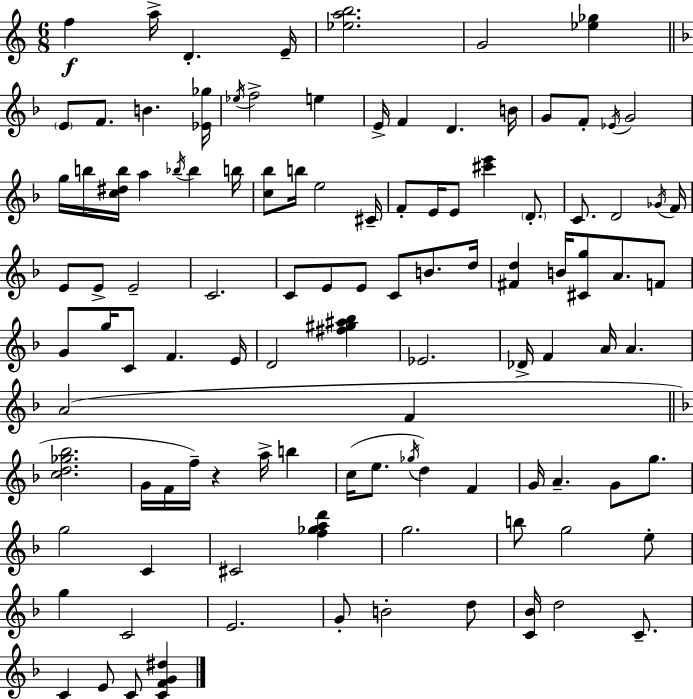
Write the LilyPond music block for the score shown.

{
  \clef treble
  \numericTimeSignature
  \time 6/8
  \key a \minor
  f''4\f a''16-> d'4.-. e'16-- | <ees'' a'' b''>2. | g'2 <ees'' ges''>4 | \bar "||" \break \key f \major \parenthesize e'8 f'8. b'4. <ees' ges''>16 | \acciaccatura { ees''16 } f''2-> e''4 | e'16-> f'4 d'4. b'16 | g'8 f'8-. \acciaccatura { ees'16 } g'2 | \break g''16 b''16 <c'' dis'' b''>16 a''4 \acciaccatura { bes''16 } bes''4 b''16 | <c'' bes''>8 b''16 e''2 cis'16-- | f'8-. e'16 e'8 <cis''' e'''>4 \parenthesize d'8.-. | c'8. d'2 \acciaccatura { ges'16 } f'16 | \break e'8 e'8-> e'2-- | c'2. | c'8 e'8 e'8 c'8 b'8. d''16 | <fis' d''>4 b'16 <cis' g''>8 a'8. f'8 | \break g'8 g''16 c'8 f'4. e'16 | d'2 <fis'' gis'' ais'' bes''>4 | ees'2. | des'16-> f'4 a'16 a'4. | \break a'2( f'4 | \bar "||" \break \key f \major <c'' d'' ges'' bes''>2. | g'16 f'16 f''16--) r4 a''16-> b''4 | c''16( e''8. \acciaccatura { ges''16 } d''4) f'4 | g'16 a'4.-- g'8 g''8. | \break g''2 c'4 | cis'2 <f'' ges'' a'' d'''>4 | g''2. | b''8 g''2 e''8-. | \break g''4 c'2 | e'2. | g'8-. b'2-. d''8 | <c' bes'>16 d''2 c'8.-- | \break c'4 e'8 c'8 <c' f' g' dis''>4 | \bar "|."
}